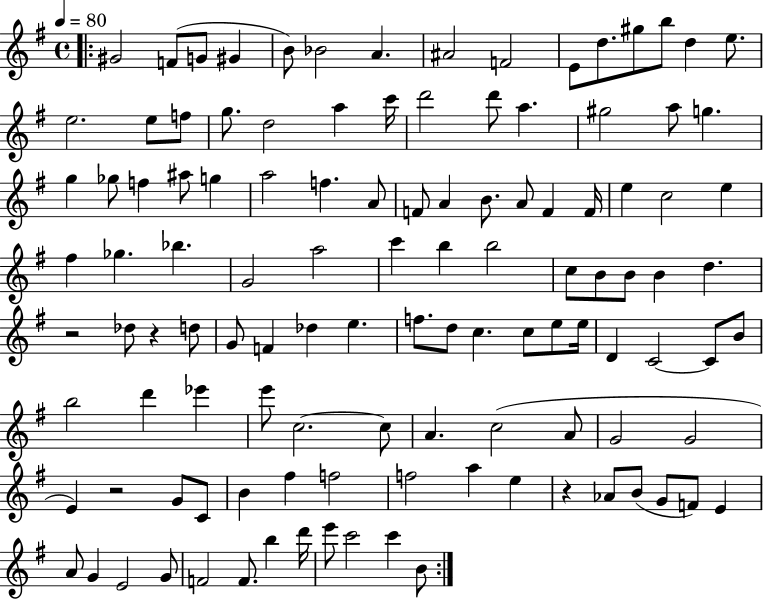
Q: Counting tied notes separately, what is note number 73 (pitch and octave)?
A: C4